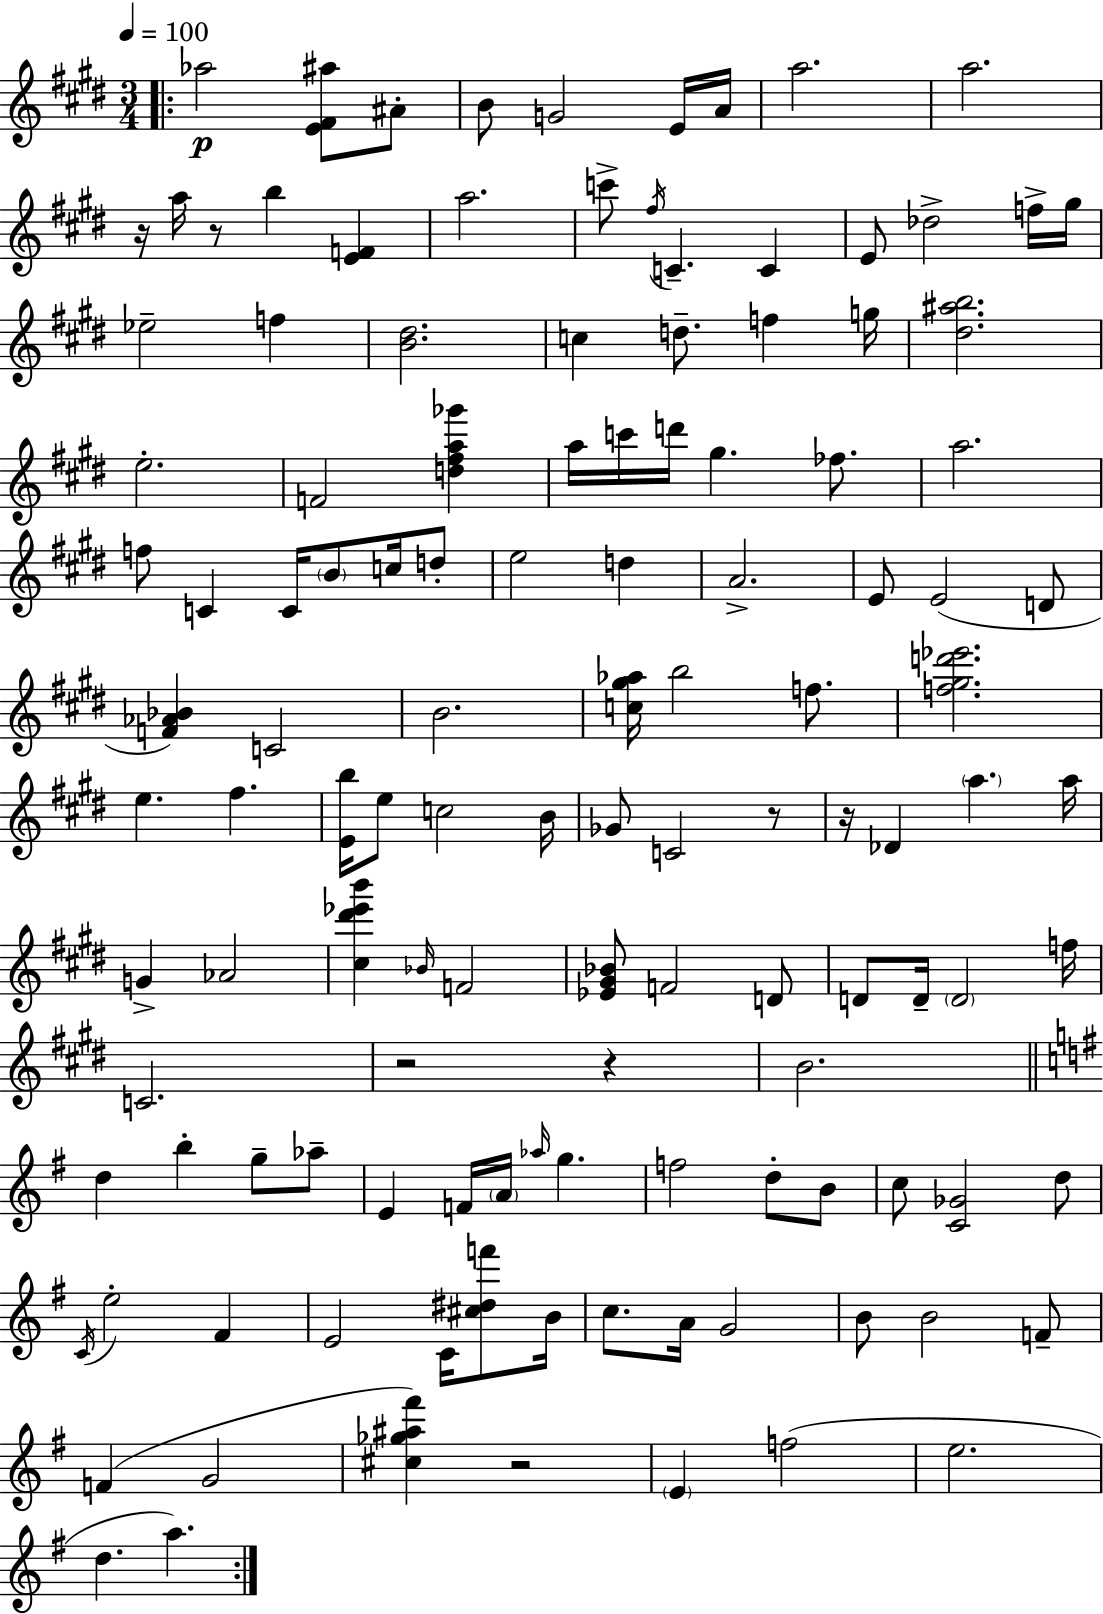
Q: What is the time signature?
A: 3/4